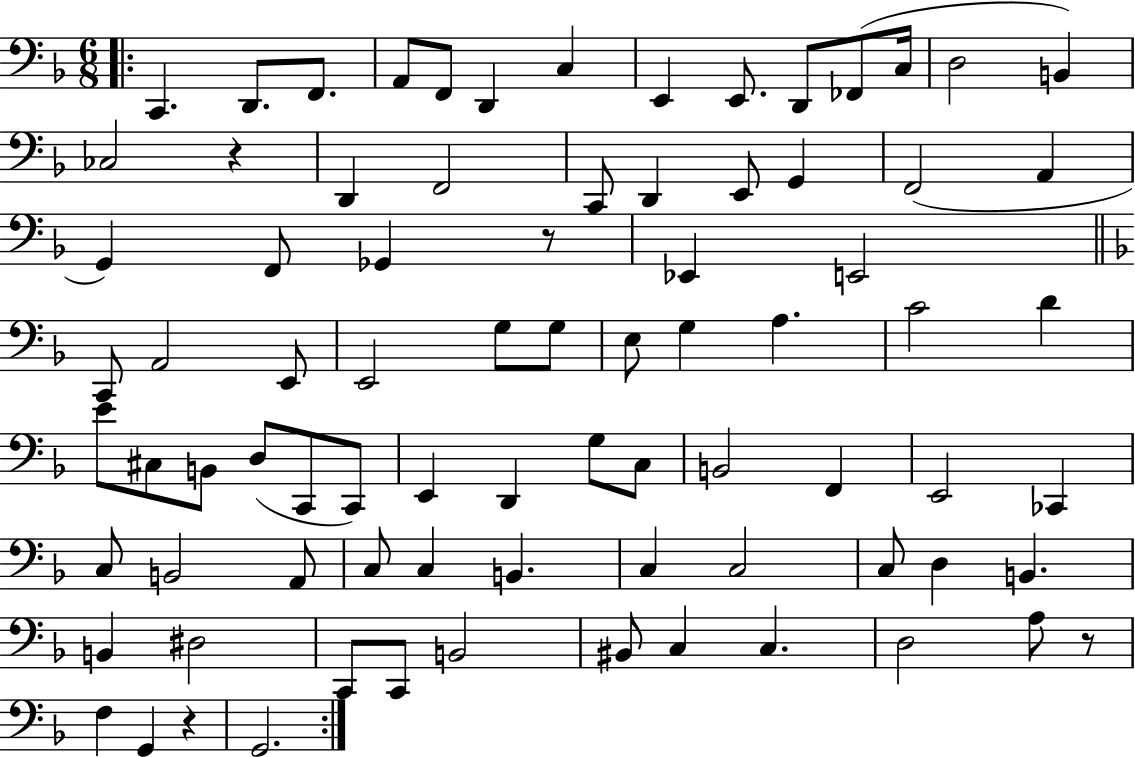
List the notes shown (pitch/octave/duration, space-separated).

C2/q. D2/e. F2/e. A2/e F2/e D2/q C3/q E2/q E2/e. D2/e Fb2/e C3/s D3/h B2/q Cb3/h R/q D2/q F2/h C2/e D2/q E2/e G2/q F2/h A2/q G2/q F2/e Gb2/q R/e Eb2/q E2/h C2/e A2/h E2/e E2/h G3/e G3/e E3/e G3/q A3/q. C4/h D4/q E4/e C#3/e B2/e D3/e C2/e C2/e E2/q D2/q G3/e C3/e B2/h F2/q E2/h Cb2/q C3/e B2/h A2/e C3/e C3/q B2/q. C3/q C3/h C3/e D3/q B2/q. B2/q D#3/h C2/e C2/e B2/h B#2/e C3/q C3/q. D3/h A3/e R/e F3/q G2/q R/q G2/h.